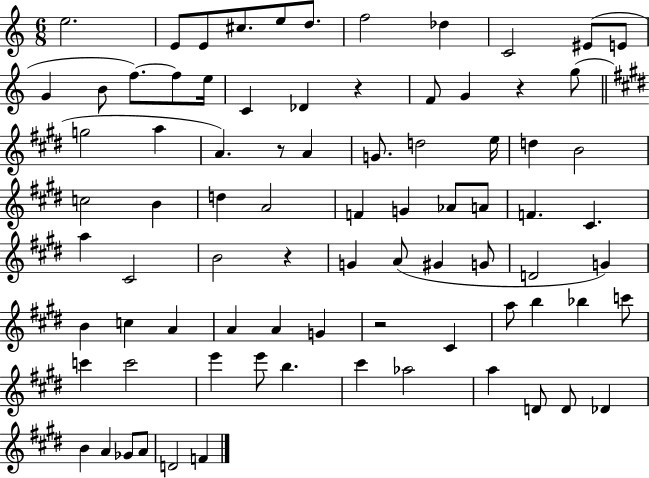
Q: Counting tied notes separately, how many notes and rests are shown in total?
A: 82